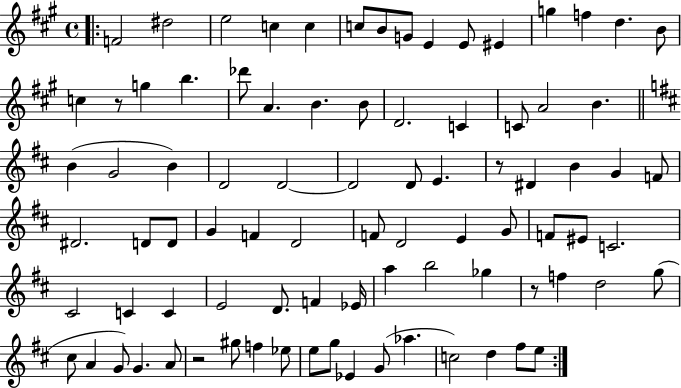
F4/h D#5/h E5/h C5/q C5/q C5/e B4/e G4/e E4/q E4/e E#4/q G5/q F5/q D5/q. B4/e C5/q R/e G5/q B5/q. Db6/e A4/q. B4/q. B4/e D4/h. C4/q C4/e A4/h B4/q. B4/q G4/h B4/q D4/h D4/h D4/h D4/e E4/q. R/e D#4/q B4/q G4/q F4/e D#4/h. D4/e D4/e G4/q F4/q D4/h F4/e D4/h E4/q G4/e F4/e E#4/e C4/h. C#4/h C4/q C4/q E4/h D4/e. F4/q Eb4/s A5/q B5/h Gb5/q R/e F5/q D5/h G5/e C#5/e A4/q G4/e G4/q. A4/e R/h G#5/e F5/q Eb5/e E5/e G5/e Eb4/q G4/e Ab5/q. C5/h D5/q F#5/e E5/e